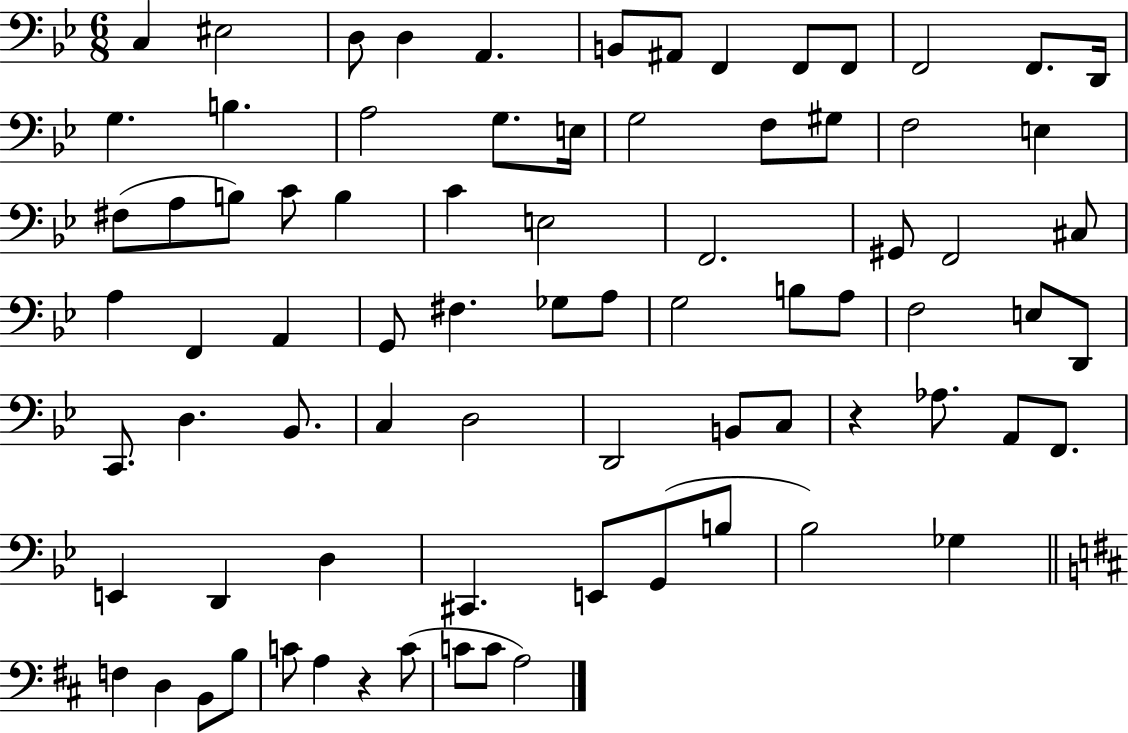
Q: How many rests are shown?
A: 2